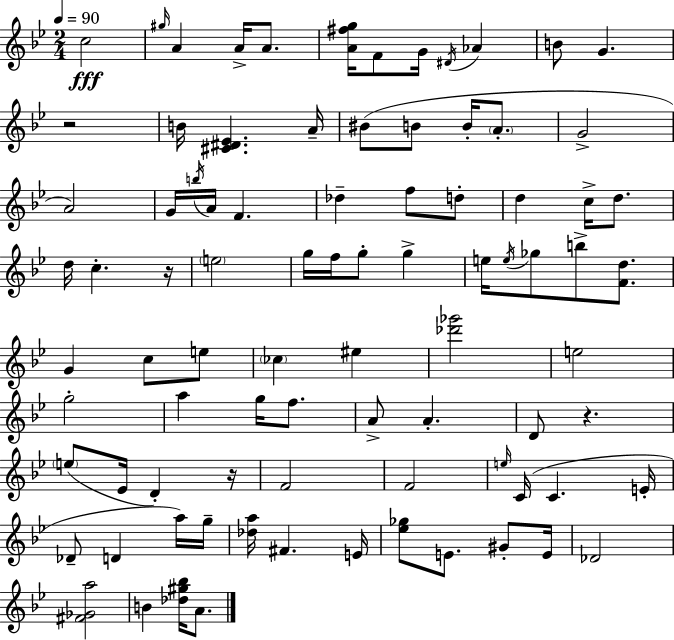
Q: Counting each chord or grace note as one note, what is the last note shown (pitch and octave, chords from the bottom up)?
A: A4